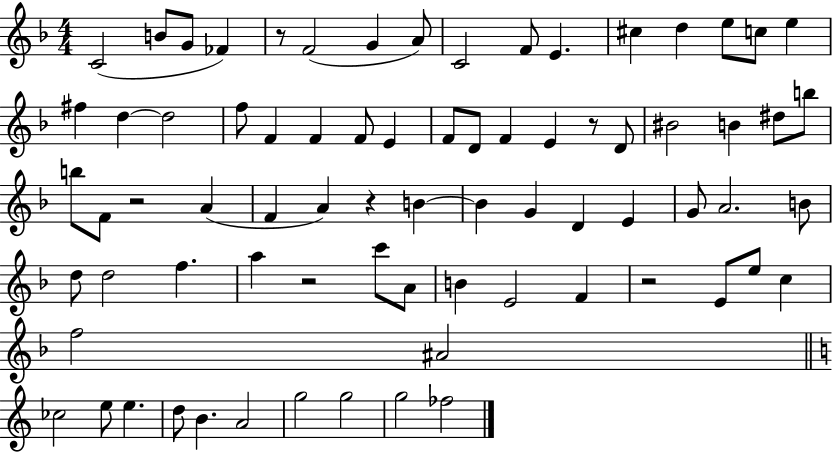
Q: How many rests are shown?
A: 6